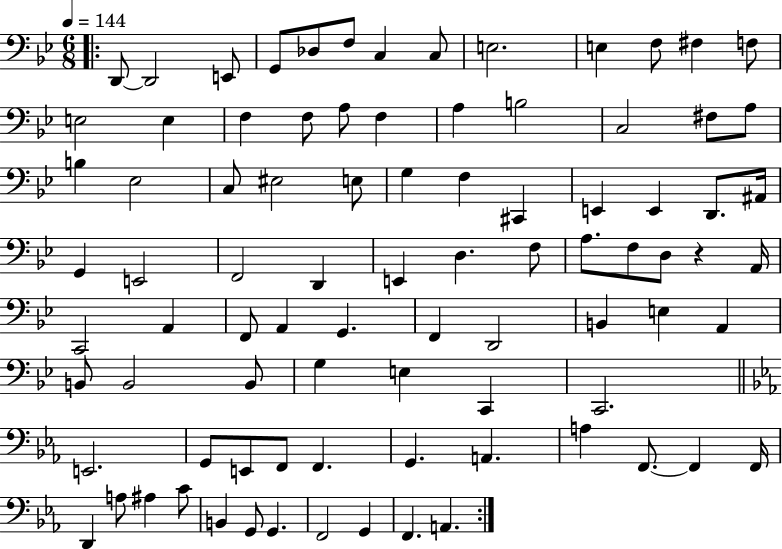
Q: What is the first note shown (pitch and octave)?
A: D2